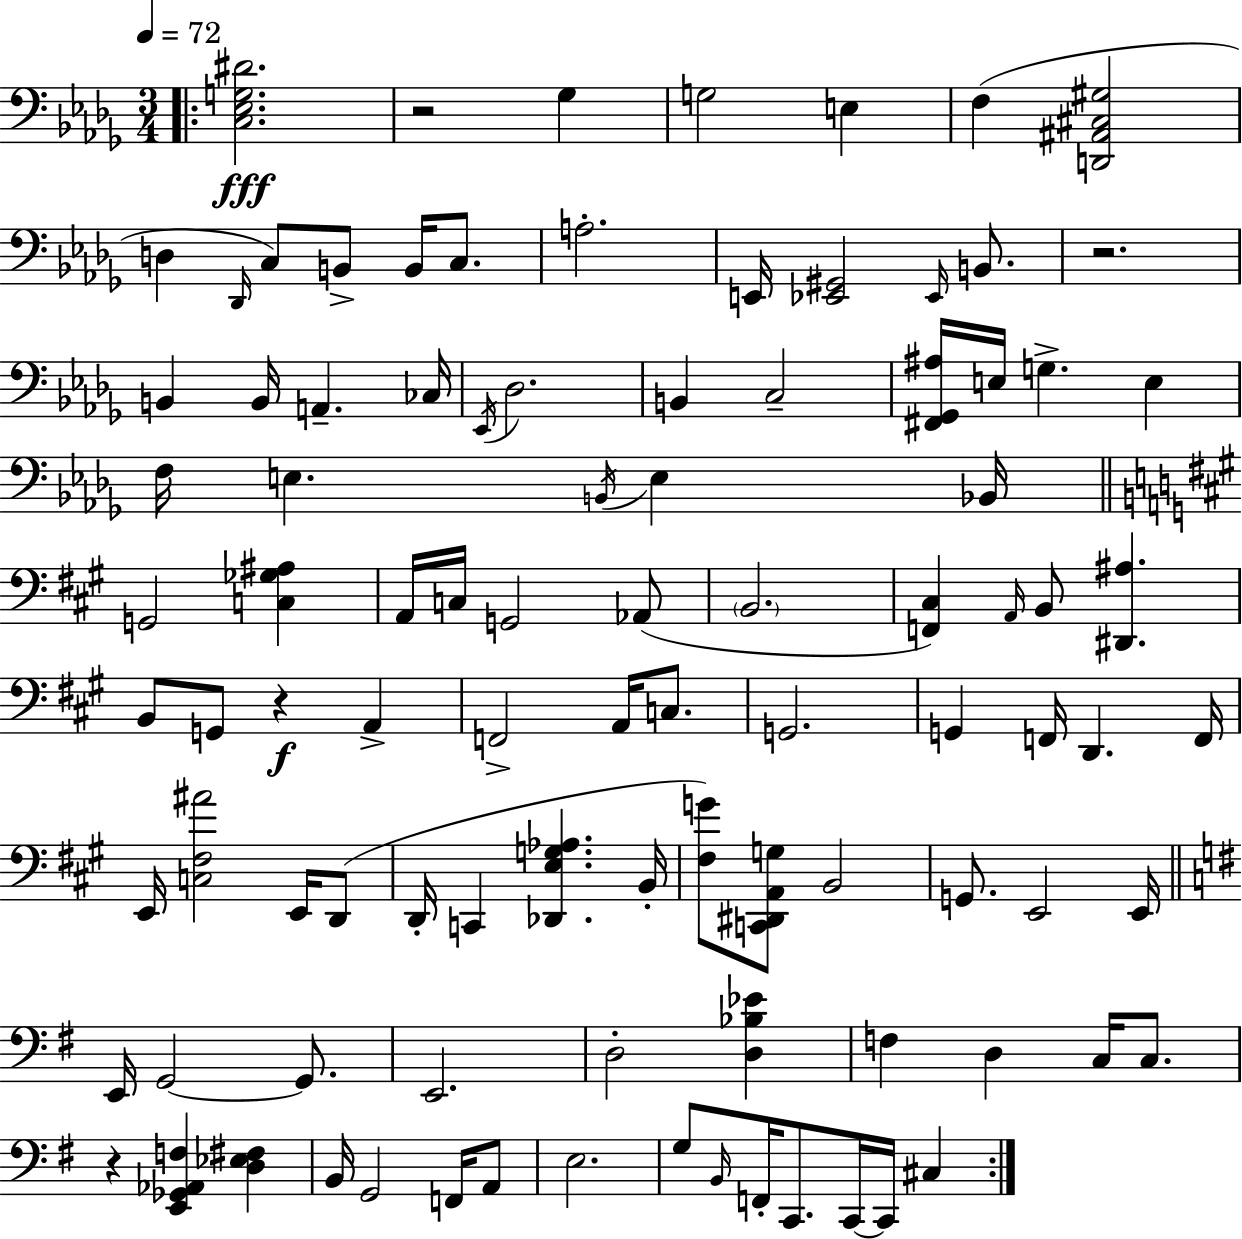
{
  \clef bass
  \numericTimeSignature
  \time 3/4
  \key bes \minor
  \tempo 4 = 72
  \repeat volta 2 { \bar ".|:" <c ees g dis'>2.\fff | r2 ges4 | g2 e4 | f4( <d, ais, cis gis>2 | \break d4 \grace { des,16 } c8) b,8-> b,16 c8. | a2.-. | e,16 <ees, gis,>2 \grace { ees,16 } b,8. | r2. | \break b,4 b,16 a,4.-- ces16 | \acciaccatura { ees,16 } des2. | b,4 c2-- | <fis, ges, ais>16 e16 g4.-> e4 | \break f16 e4. \acciaccatura { b,16 } e4 bes,16 | \bar "||" \break \key a \major g,2 <c ges ais>4 | a,16 c16 g,2 aes,8( | \parenthesize b,2. | <f, cis>4) \grace { a,16 } b,8 <dis, ais>4. | \break b,8 g,8 r4\f a,4-> | f,2-> a,16 c8. | g,2. | g,4 f,16 d,4. f,16 | \break e,16 <c fis ais'>2 e,16 d,8( | d,16-. c,4 <des, e g aes>4. b,16-. | <fis g'>8) <c, dis, a, g>8 b,2 | g,8. e,2 e,16 | \break \bar "||" \break \key e \minor e,16 g,2~ g,8. | e,2. | d2-. <d bes ees'>4 | f4 d4 c16 c8. | \break r4 <e, ges, aes, f>4 <d ees fis>4 | b,16 g,2 f,16 a,8 | e2. | g8 \grace { b,16 } f,16-. c,8. c,16~ c,16 cis4 | \break }
}